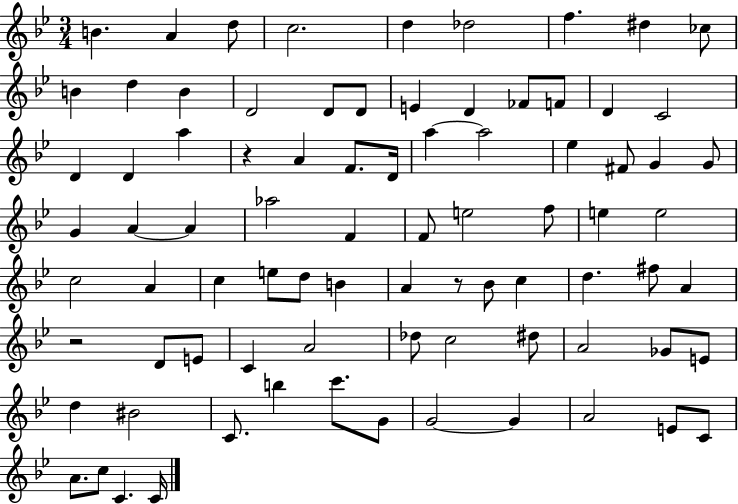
{
  \clef treble
  \numericTimeSignature
  \time 3/4
  \key bes \major
  b'4. a'4 d''8 | c''2. | d''4 des''2 | f''4. dis''4 ces''8 | \break b'4 d''4 b'4 | d'2 d'8 d'8 | e'4 d'4 fes'8 f'8 | d'4 c'2 | \break d'4 d'4 a''4 | r4 a'4 f'8. d'16 | a''4~ a''2 | ees''4 fis'8 g'4 g'8 | \break g'4 a'4~ a'4 | aes''2 f'4 | f'8 e''2 f''8 | e''4 e''2 | \break c''2 a'4 | c''4 e''8 d''8 b'4 | a'4 r8 bes'8 c''4 | d''4. fis''8 a'4 | \break r2 d'8 e'8 | c'4 a'2 | des''8 c''2 dis''8 | a'2 ges'8 e'8 | \break d''4 bis'2 | c'8. b''4 c'''8. g'8 | g'2~ g'4 | a'2 e'8 c'8 | \break a'8. c''8 c'4. c'16 | \bar "|."
}